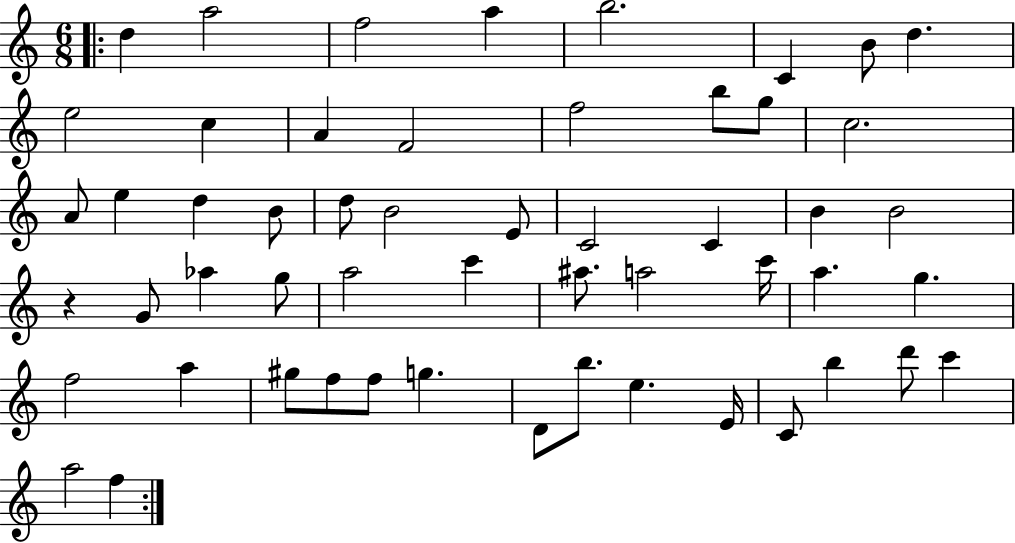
D5/q A5/h F5/h A5/q B5/h. C4/q B4/e D5/q. E5/h C5/q A4/q F4/h F5/h B5/e G5/e C5/h. A4/e E5/q D5/q B4/e D5/e B4/h E4/e C4/h C4/q B4/q B4/h R/q G4/e Ab5/q G5/e A5/h C6/q A#5/e. A5/h C6/s A5/q. G5/q. F5/h A5/q G#5/e F5/e F5/e G5/q. D4/e B5/e. E5/q. E4/s C4/e B5/q D6/e C6/q A5/h F5/q